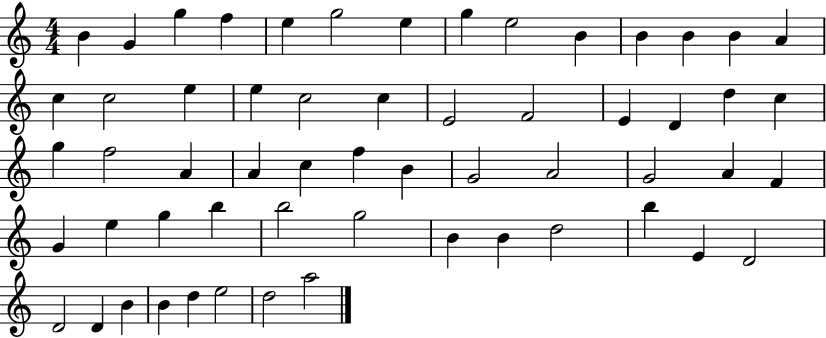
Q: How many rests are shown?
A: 0